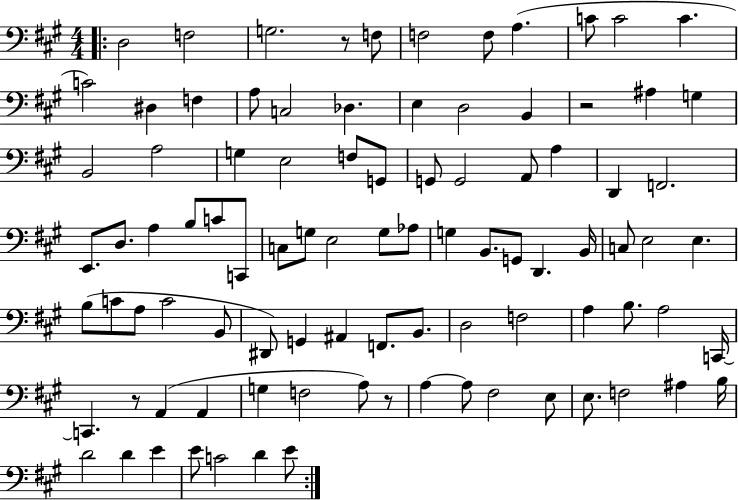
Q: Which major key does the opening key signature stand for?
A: A major